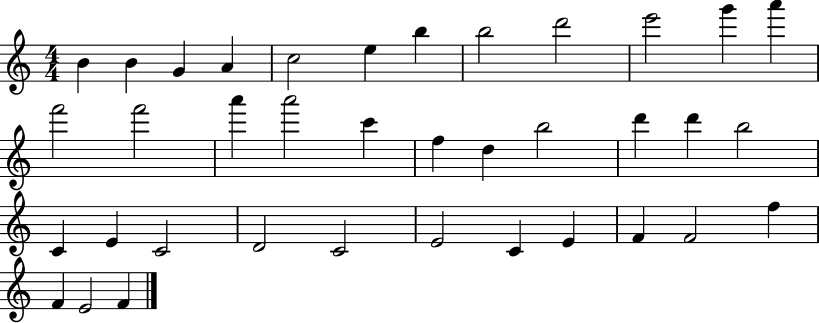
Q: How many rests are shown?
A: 0